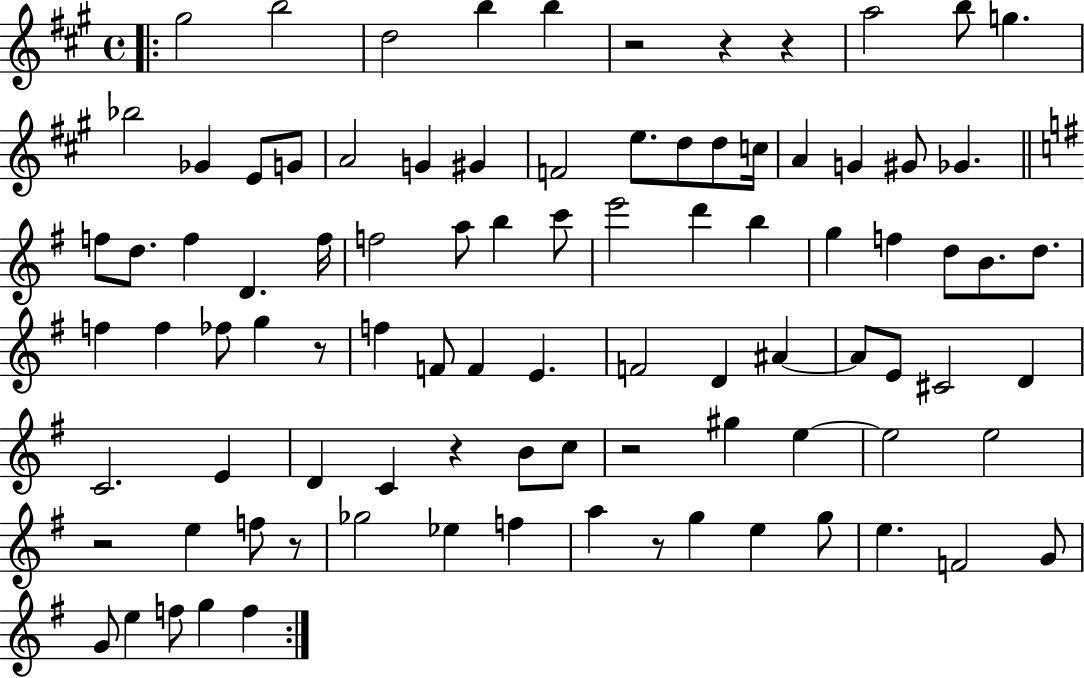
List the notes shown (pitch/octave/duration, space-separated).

G#5/h B5/h D5/h B5/q B5/q R/h R/q R/q A5/h B5/e G5/q. Bb5/h Gb4/q E4/e G4/e A4/h G4/q G#4/q F4/h E5/e. D5/e D5/e C5/s A4/q G4/q G#4/e Gb4/q. F5/e D5/e. F5/q D4/q. F5/s F5/h A5/e B5/q C6/e E6/h D6/q B5/q G5/q F5/q D5/e B4/e. D5/e. F5/q F5/q Fb5/e G5/q R/e F5/q F4/e F4/q E4/q. F4/h D4/q A#4/q A#4/e E4/e C#4/h D4/q C4/h. E4/q D4/q C4/q R/q B4/e C5/e R/h G#5/q E5/q E5/h E5/h R/h E5/q F5/e R/e Gb5/h Eb5/q F5/q A5/q R/e G5/q E5/q G5/e E5/q. F4/h G4/e G4/e E5/q F5/e G5/q F5/q